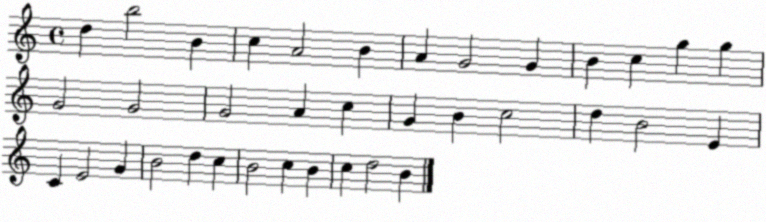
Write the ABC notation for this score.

X:1
T:
M:C
L:1/8
K:C
d2 b4 B2 | c2 A4 B2 | A2 G4 G2 | B2 c2 g2 g2 |
G4 G4 | G4 A2 c2 | G2 B2 c4 | d2 B4 E2 |
C2 E4 G2 | B4 d2 c2 | B4 c2 B2 | c2 d4 B2 |]